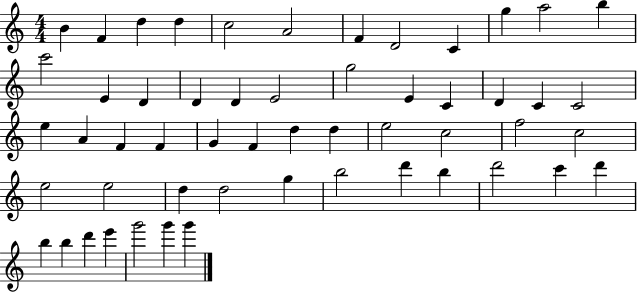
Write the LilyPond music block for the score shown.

{
  \clef treble
  \numericTimeSignature
  \time 4/4
  \key c \major
  b'4 f'4 d''4 d''4 | c''2 a'2 | f'4 d'2 c'4 | g''4 a''2 b''4 | \break c'''2 e'4 d'4 | d'4 d'4 e'2 | g''2 e'4 c'4 | d'4 c'4 c'2 | \break e''4 a'4 f'4 f'4 | g'4 f'4 d''4 d''4 | e''2 c''2 | f''2 c''2 | \break e''2 e''2 | d''4 d''2 g''4 | b''2 d'''4 b''4 | d'''2 c'''4 d'''4 | \break b''4 b''4 d'''4 e'''4 | g'''2 g'''4 g'''4 | \bar "|."
}